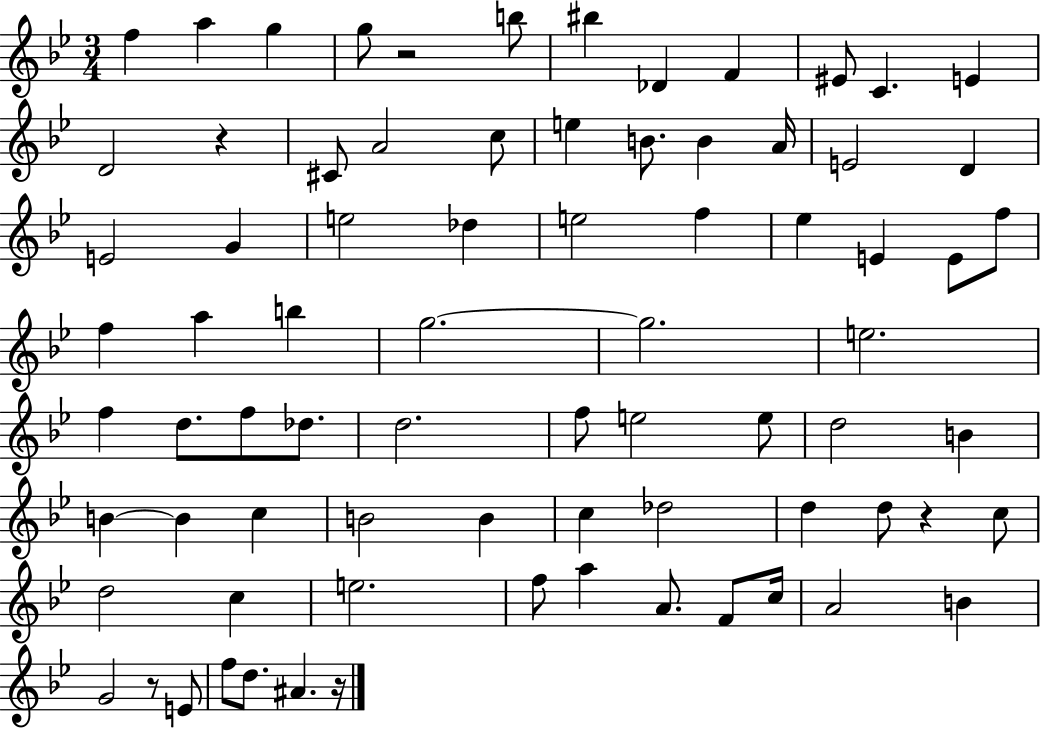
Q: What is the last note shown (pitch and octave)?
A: A#4